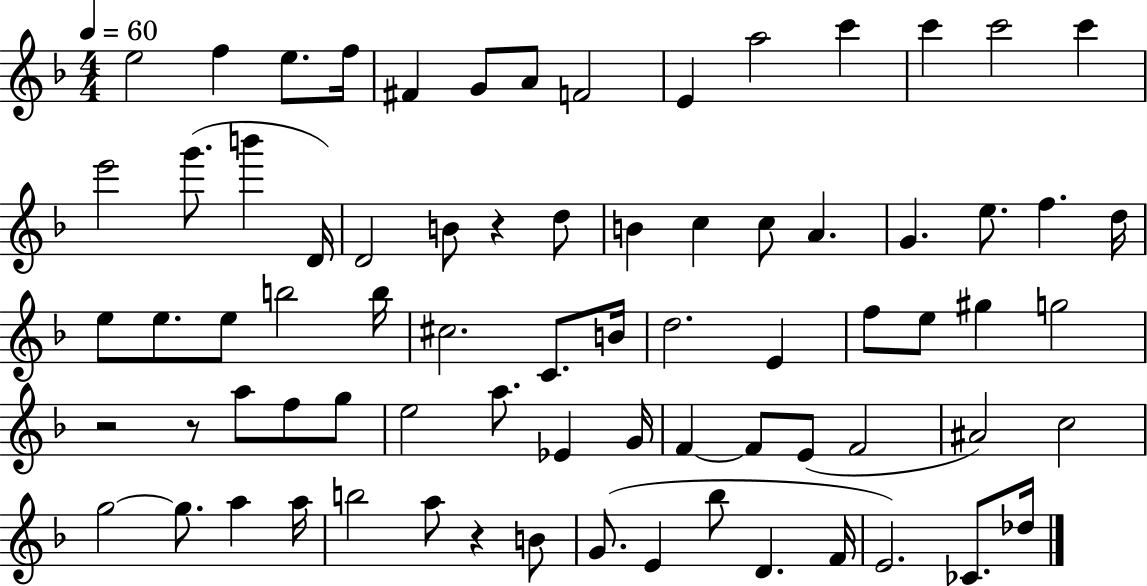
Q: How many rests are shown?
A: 4